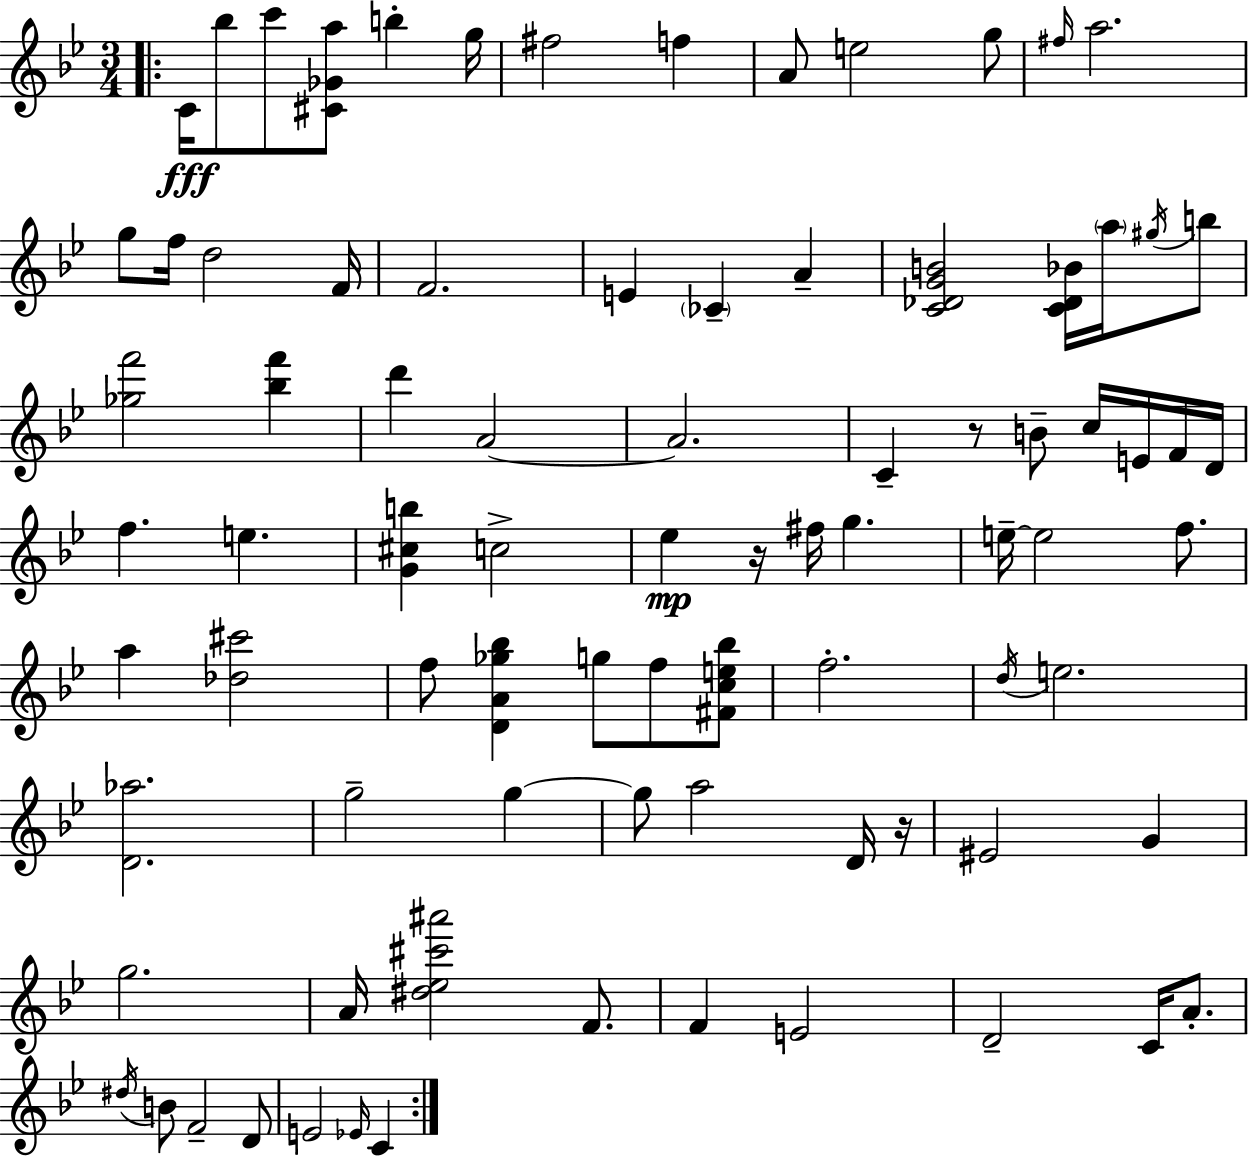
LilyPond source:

{
  \clef treble
  \numericTimeSignature
  \time 3/4
  \key g \minor
  \repeat volta 2 { \bar ".|:" c'16\fff bes''8 c'''8 <cis' ges' a''>8 b''4-. g''16 | fis''2 f''4 | a'8 e''2 g''8 | \grace { fis''16 } a''2. | \break g''8 f''16 d''2 f'16 | f'2. | e'4 \parenthesize ces'4-- a'4-- | <c' des' g' b'>2 <c' des' bes'>16 \parenthesize a''16 \acciaccatura { gis''16 } b''8 | \break <ges'' f'''>2 <bes'' f'''>4 | d'''4 a'2~ | a'2. | c'4-- r8 b'8-- c''16 e'16 f'16 d'16 | \break f''4. e''4. | <g' cis'' b''>4 c''2-> | ees''4\mp r16 fis''16 g''4. | e''16--~ e''2 f''8. | \break a''4 <des'' cis'''>2 | f''8 <d' a' ges'' bes''>4 g''8 f''8 <fis' c'' e'' bes''>8 | f''2.-. | \acciaccatura { d''16 } e''2. | \break <d' aes''>2. | g''2-- g''4~ | g''8 a''2 d'16 r16 | eis'2 g'4 | \break g''2. | a'16 <dis'' ees'' cis''' ais'''>2 f'8. | f'4 e'2 | d'2-- c'16 a'8.-. | \break \acciaccatura { dis''16 } b'8 f'2-- d'8 | e'2 \grace { ees'16 } c'4 | }
}